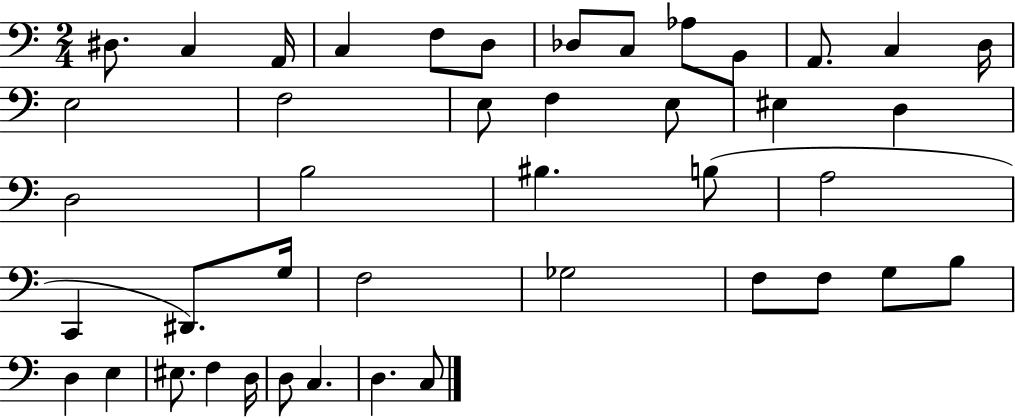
D#3/e. C3/q A2/s C3/q F3/e D3/e Db3/e C3/e Ab3/e B2/e A2/e. C3/q D3/s E3/h F3/h E3/e F3/q E3/e E#3/q D3/q D3/h B3/h B#3/q. B3/e A3/h C2/q D#2/e. G3/s F3/h Gb3/h F3/e F3/e G3/e B3/e D3/q E3/q E#3/e. F3/q D3/s D3/e C3/q. D3/q. C3/e